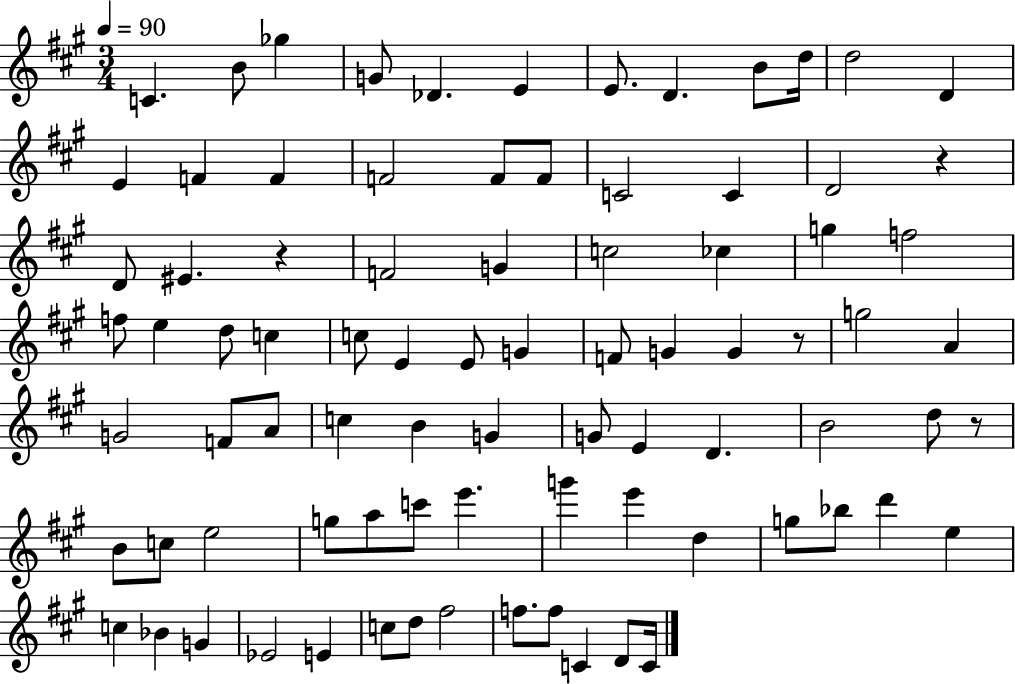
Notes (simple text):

C4/q. B4/e Gb5/q G4/e Db4/q. E4/q E4/e. D4/q. B4/e D5/s D5/h D4/q E4/q F4/q F4/q F4/h F4/e F4/e C4/h C4/q D4/h R/q D4/e E#4/q. R/q F4/h G4/q C5/h Cb5/q G5/q F5/h F5/e E5/q D5/e C5/q C5/e E4/q E4/e G4/q F4/e G4/q G4/q R/e G5/h A4/q G4/h F4/e A4/e C5/q B4/q G4/q G4/e E4/q D4/q. B4/h D5/e R/e B4/e C5/e E5/h G5/e A5/e C6/e E6/q. G6/q E6/q D5/q G5/e Bb5/e D6/q E5/q C5/q Bb4/q G4/q Eb4/h E4/q C5/e D5/e F#5/h F5/e. F5/e C4/q D4/e C4/s